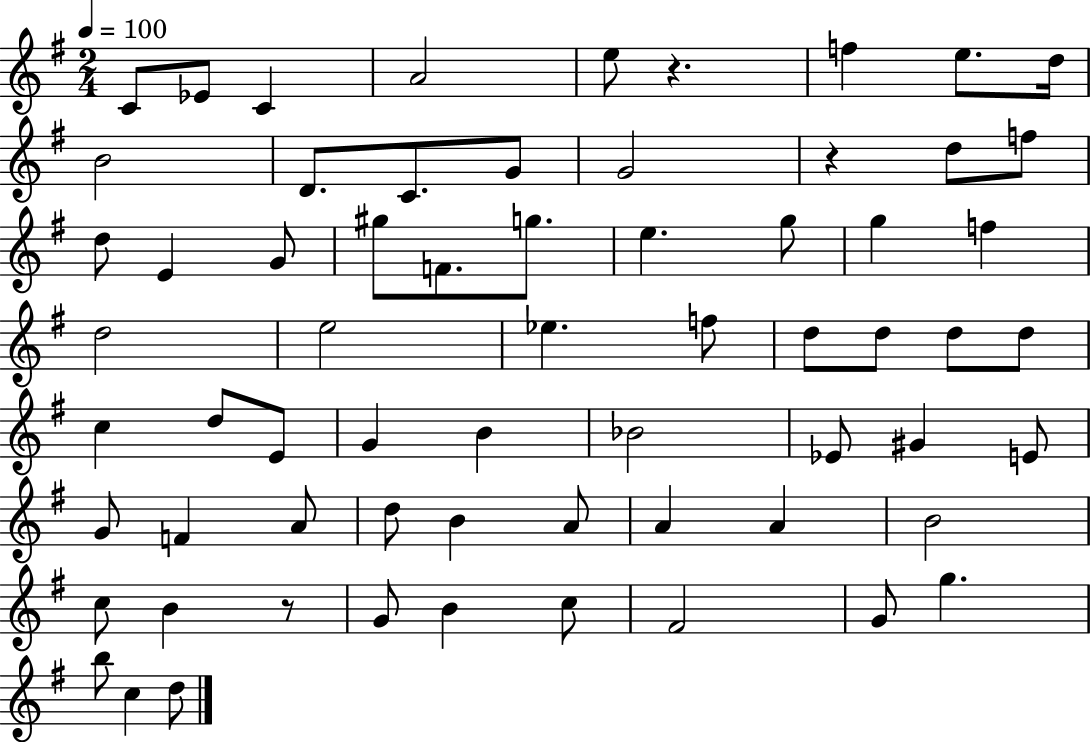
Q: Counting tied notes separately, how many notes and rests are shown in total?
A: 65